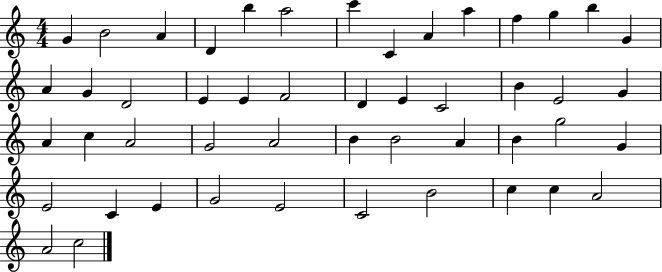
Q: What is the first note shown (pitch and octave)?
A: G4